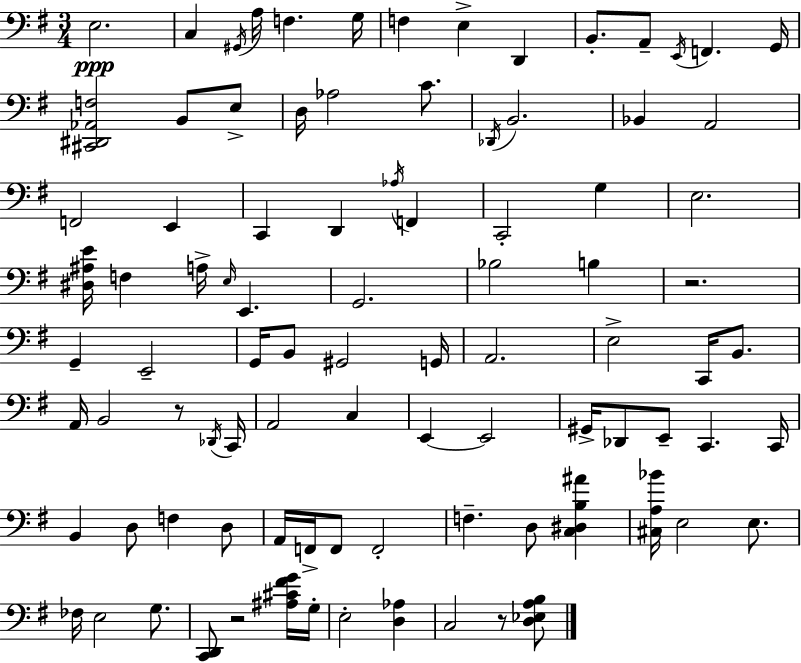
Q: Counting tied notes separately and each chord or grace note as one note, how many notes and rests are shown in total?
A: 92